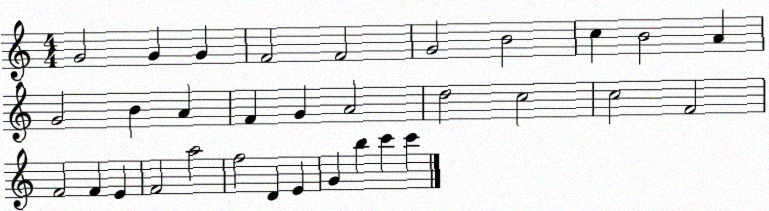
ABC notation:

X:1
T:
M:4/4
L:1/8
K:C
G4 G2 G2 | F4 F4 | G4 B4 | c2 B4 A2 |
G4 B2 A2 | F2 G2 A4 | d4 c4 | c4 F4 |
F4 F2 E2 | F4 a4 | f4 D2 E2 | G2 b2 c'2 c'2 |]